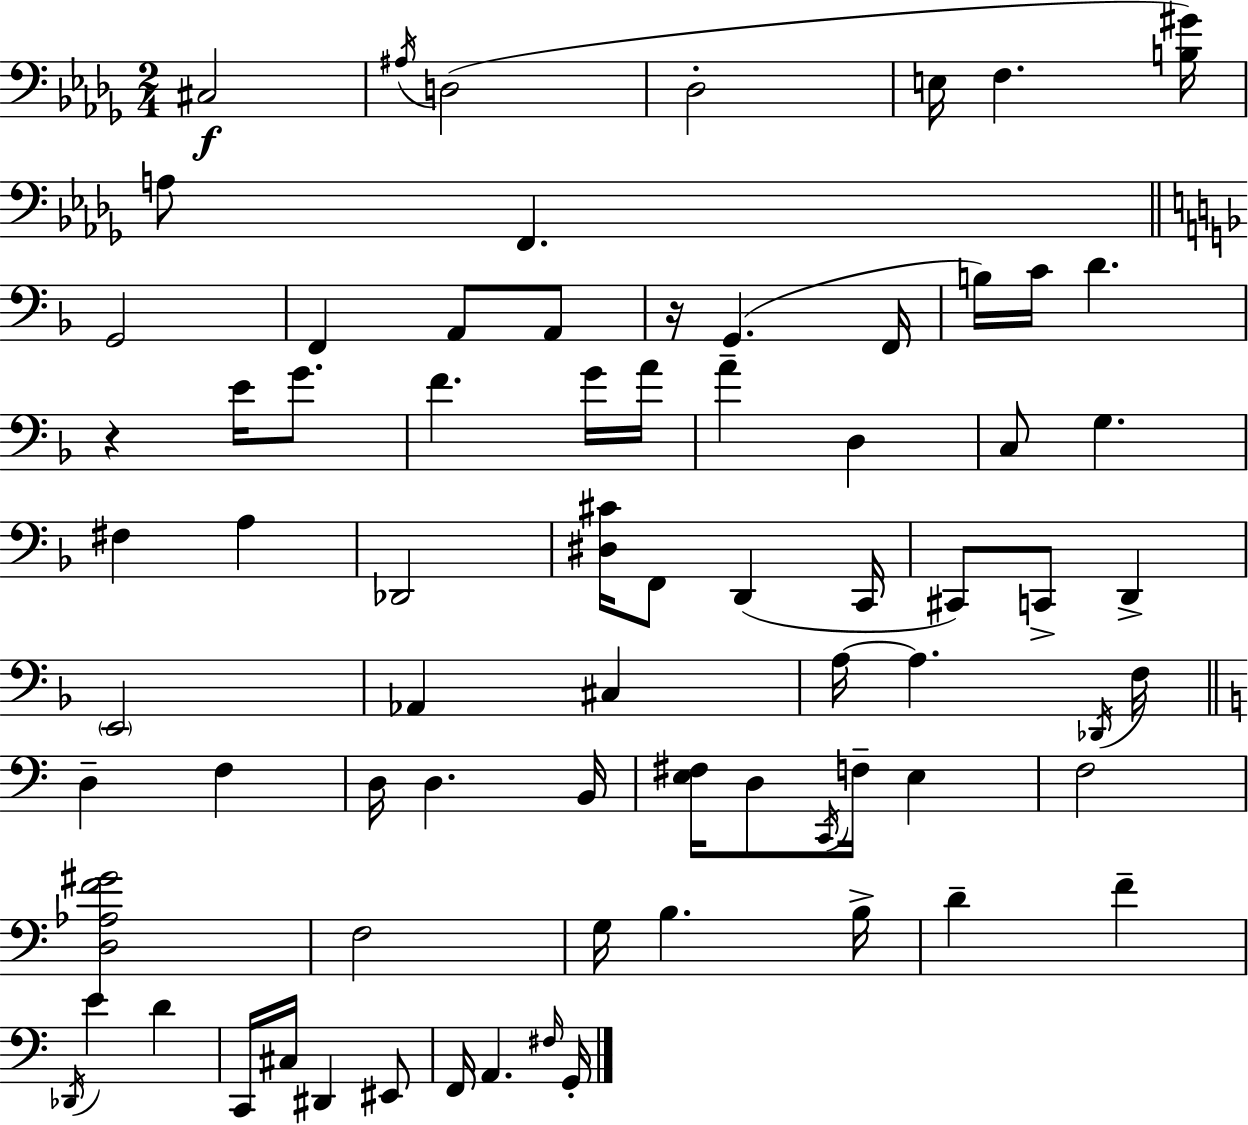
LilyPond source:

{
  \clef bass
  \numericTimeSignature
  \time 2/4
  \key bes \minor
  cis2\f | \acciaccatura { ais16 }( d2 | des2-. | e16 f4. <b gis'>16) | \break a8 f,4. | \bar "||" \break \key f \major g,2 | f,4 a,8 a,8 | r16 g,4.( f,16 | b16) c'16 d'4. | \break r4 e'16 g'8. | f'4. g'16 a'16 | a'4-- d4 | c8 g4. | \break fis4 a4 | des,2 | <dis cis'>16 f,8 d,4( c,16 | cis,8) c,8-> d,4-> | \break \parenthesize e,2 | aes,4 cis4 | a16~ a4. \acciaccatura { des,16 } f16 | \bar "||" \break \key a \minor d4-- f4 | d16 d4. b,16 | <e fis>16 d8 \acciaccatura { c,16 } f16-- e4 | f2 | \break <d aes f' gis'>2 | f2 | g16 b4. b16-> | d'4-- f'4-- | \break \acciaccatura { des,16 } e'4 d'4 | c,16 cis16 dis,4 eis,8 | f,16 a,4. \grace { fis16 } g,16-. | \bar "|."
}